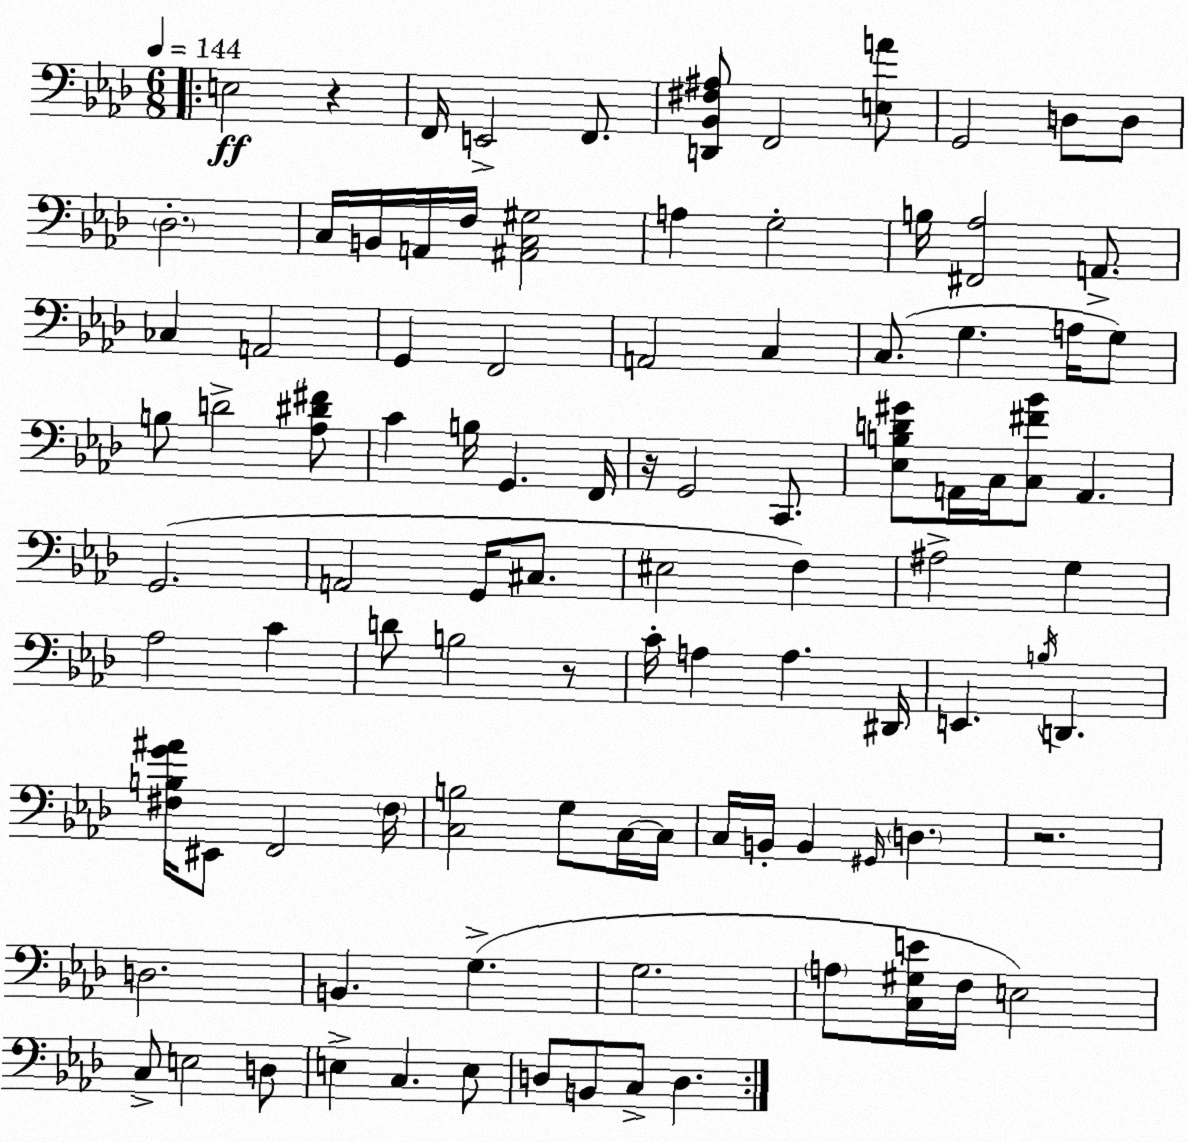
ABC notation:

X:1
T:
M:6/8
L:1/8
Q:1/4=144
K:Ab clef=bass
|: !ff!=E,4 z2 | F,,/2 !accent!=E,,4 F,,3/2 | [=D,,B,,^F,^A,] =F,,4 [=E,=A] | G,,4 =D, =D, |
.D,6 | C,/2 =B,,/2 =A,,/2 F,/2 [^A,,C,^G,]4 | =A,2 .G,4 | =B,/2 [^F,,A,]4 !accent!=A,,3/2 |
_C,2 =A,,4 | G,,2 F,,4 | =A,,4 C,2 | (C,3/2 G,3 =A,/2 G,) |
=B, !accent!=D4 [A,^D^F] | C2 =B,/2 G,,3 F,,/2 | z/2 G,,4 C,,3/2 | [E,=B,=D^G] =A,,/2 C,/2 [C,^F_B] =A,,3 |
(G,,6 | =A,,4 G,,/2 ^C,3/2 | ^E,4 F,2) | !accent!^A,4 G,2 |
A,4 C2 | =D =B,4 z | .C/2 =A,2 =A,3 ^D,,/2 | =E,,3 {/=B,/2} =D,,3 |
[^F,=B,G^A]/2 ^E,, =F,,4 ^F,/2 | [C,=B,]4 G, C,/2- C,/2 | C,/2 .=B,,/2 =B,,2 {^G,,/2} =D,3 | z6 |
=D,6 | =B,,3 (!accent!G,3 | G,6 | =A, [C,^G,=E]/2 F,/2 =E,4) |
!accent!C, =E,4 =D, | !accent!=E,2 C,3 =E, | =D, =B,, !accent!C, =D,3 :|